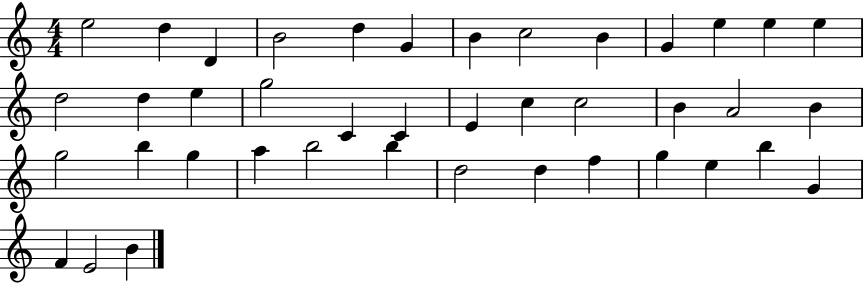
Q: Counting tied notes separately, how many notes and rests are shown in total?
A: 41